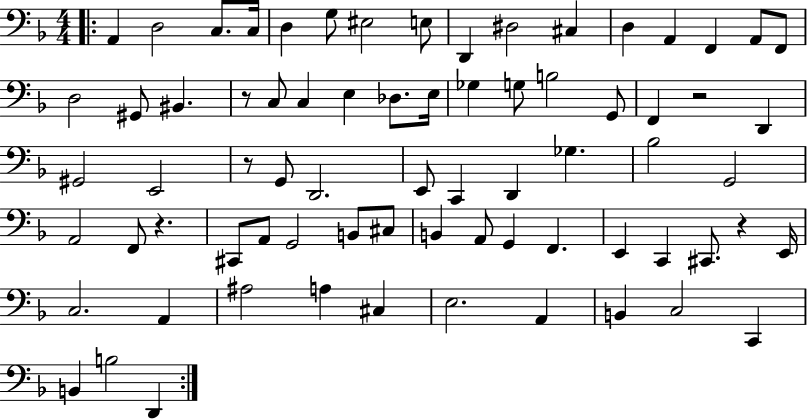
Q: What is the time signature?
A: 4/4